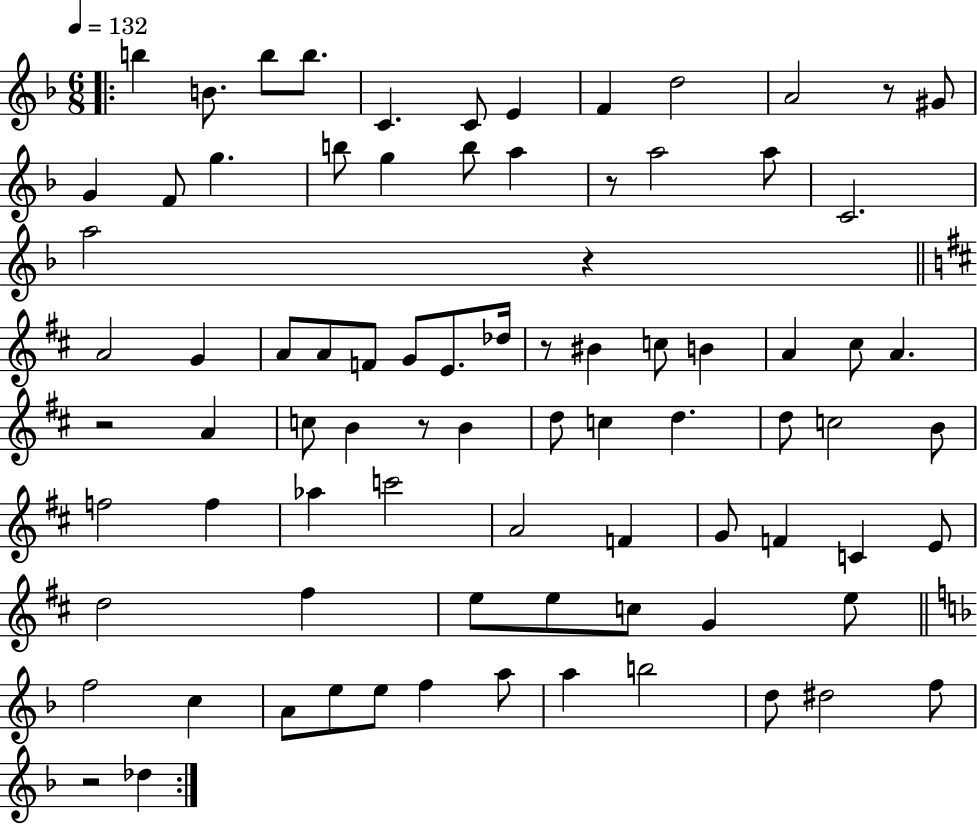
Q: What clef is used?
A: treble